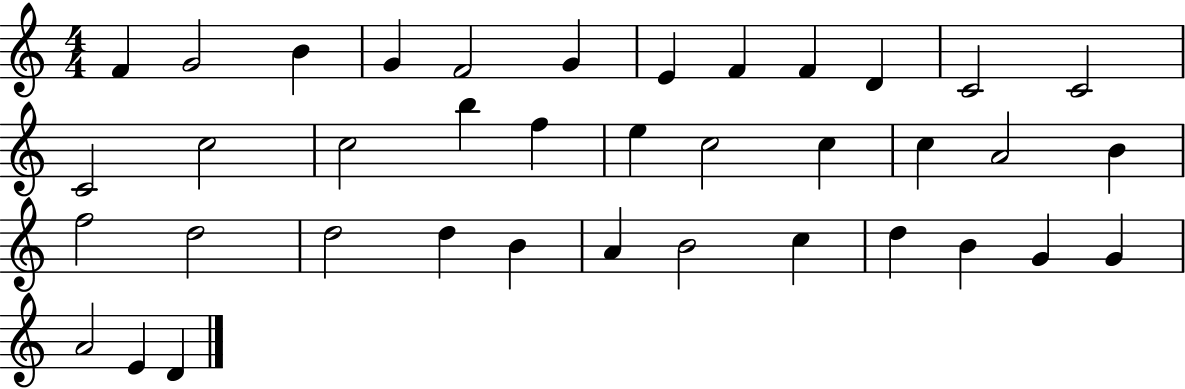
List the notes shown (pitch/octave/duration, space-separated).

F4/q G4/h B4/q G4/q F4/h G4/q E4/q F4/q F4/q D4/q C4/h C4/h C4/h C5/h C5/h B5/q F5/q E5/q C5/h C5/q C5/q A4/h B4/q F5/h D5/h D5/h D5/q B4/q A4/q B4/h C5/q D5/q B4/q G4/q G4/q A4/h E4/q D4/q